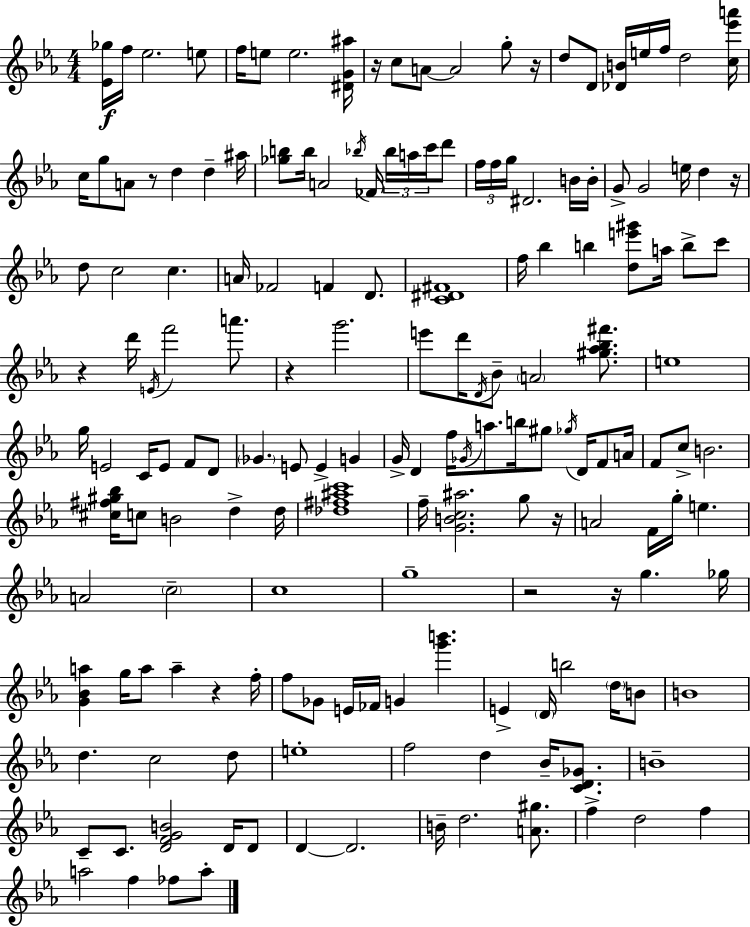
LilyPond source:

{
  \clef treble
  \numericTimeSignature
  \time 4/4
  \key c \minor
  <ees' ges''>16\f f''16 ees''2. e''8 | f''16 e''8 e''2. <dis' g' ais''>16 | r16 c''8 a'8~ a'2 g''8-. r16 | d''8 d'8 <des' b'>16 e''16 f''16 d''2 <c'' ees''' a'''>16 | \break c''16 g''8 a'8 r8 d''4 d''4-- ais''16 | <ges'' b''>8 b''16 a'2 \acciaccatura { bes''16 } fes'16 \tuplet 3/2 { bes''16 a''16 c'''16 } d'''8 | \tuplet 3/2 { f''16 f''16 g''16 } dis'2. b'16 b'16-. | g'8-> g'2 e''16 d''4 r16 | \break d''8 c''2 c''4. | a'16 fes'2 f'4 d'8. | <c' dis' fis'>1 | f''16 bes''4 b''4 <d'' e''' gis'''>8 a''16 b''8-> c'''8 | \break r4 d'''16 \acciaccatura { e'16 } f'''2 a'''8. | r4 g'''2. | e'''8 d'''16 \acciaccatura { d'16 } bes'8-- \parenthesize a'2 <gis'' aes'' bes'' fis'''>8. | e''1 | \break g''16 e'2 c'16 e'8 f'8 d'8 | \parenthesize ges'4. e'8 e'4-> g'4 | g'16-> d'4 f''16 \acciaccatura { ges'16 } a''8. b''16 gis''8 \acciaccatura { ges''16 } d'16 f'8 a'16 | f'8 c''8-> b'2. | \break <cis'' fis'' gis'' bes''>16 c''8 b'2 d''4-> d''16 | <des'' fis'' ais'' c'''>1 | f''16-- <g' b' c'' ais''>2. g''8 r16 | a'2 f'16 g''16-. e''4. | \break a'2 \parenthesize c''2-- | c''1 | g''1-- | r2 r16 g''4. ges''16 | \break <g' bes' a''>4 g''16 a''8 a''4-- r4 f''16-. | f''8 ges'8 e'16 fes'16 g'4 <g''' b'''>4. | e'4-> \parenthesize d'16 b''2 \parenthesize d''16 b'8 | b'1 | \break d''4. c''2 d''8 | e''1-. | f''2 d''4 bes'16-- <c' d' ges'>8. | b'1-- | \break c'8-- c'8. <d' f' g' b'>2 d'16 d'8 | d'4~ d'2. | b'16-- d''2. <a' gis''>8. | f''4-> d''2 f''4 | \break a''2 f''4 fes''8 a''8-. | \bar "|."
}